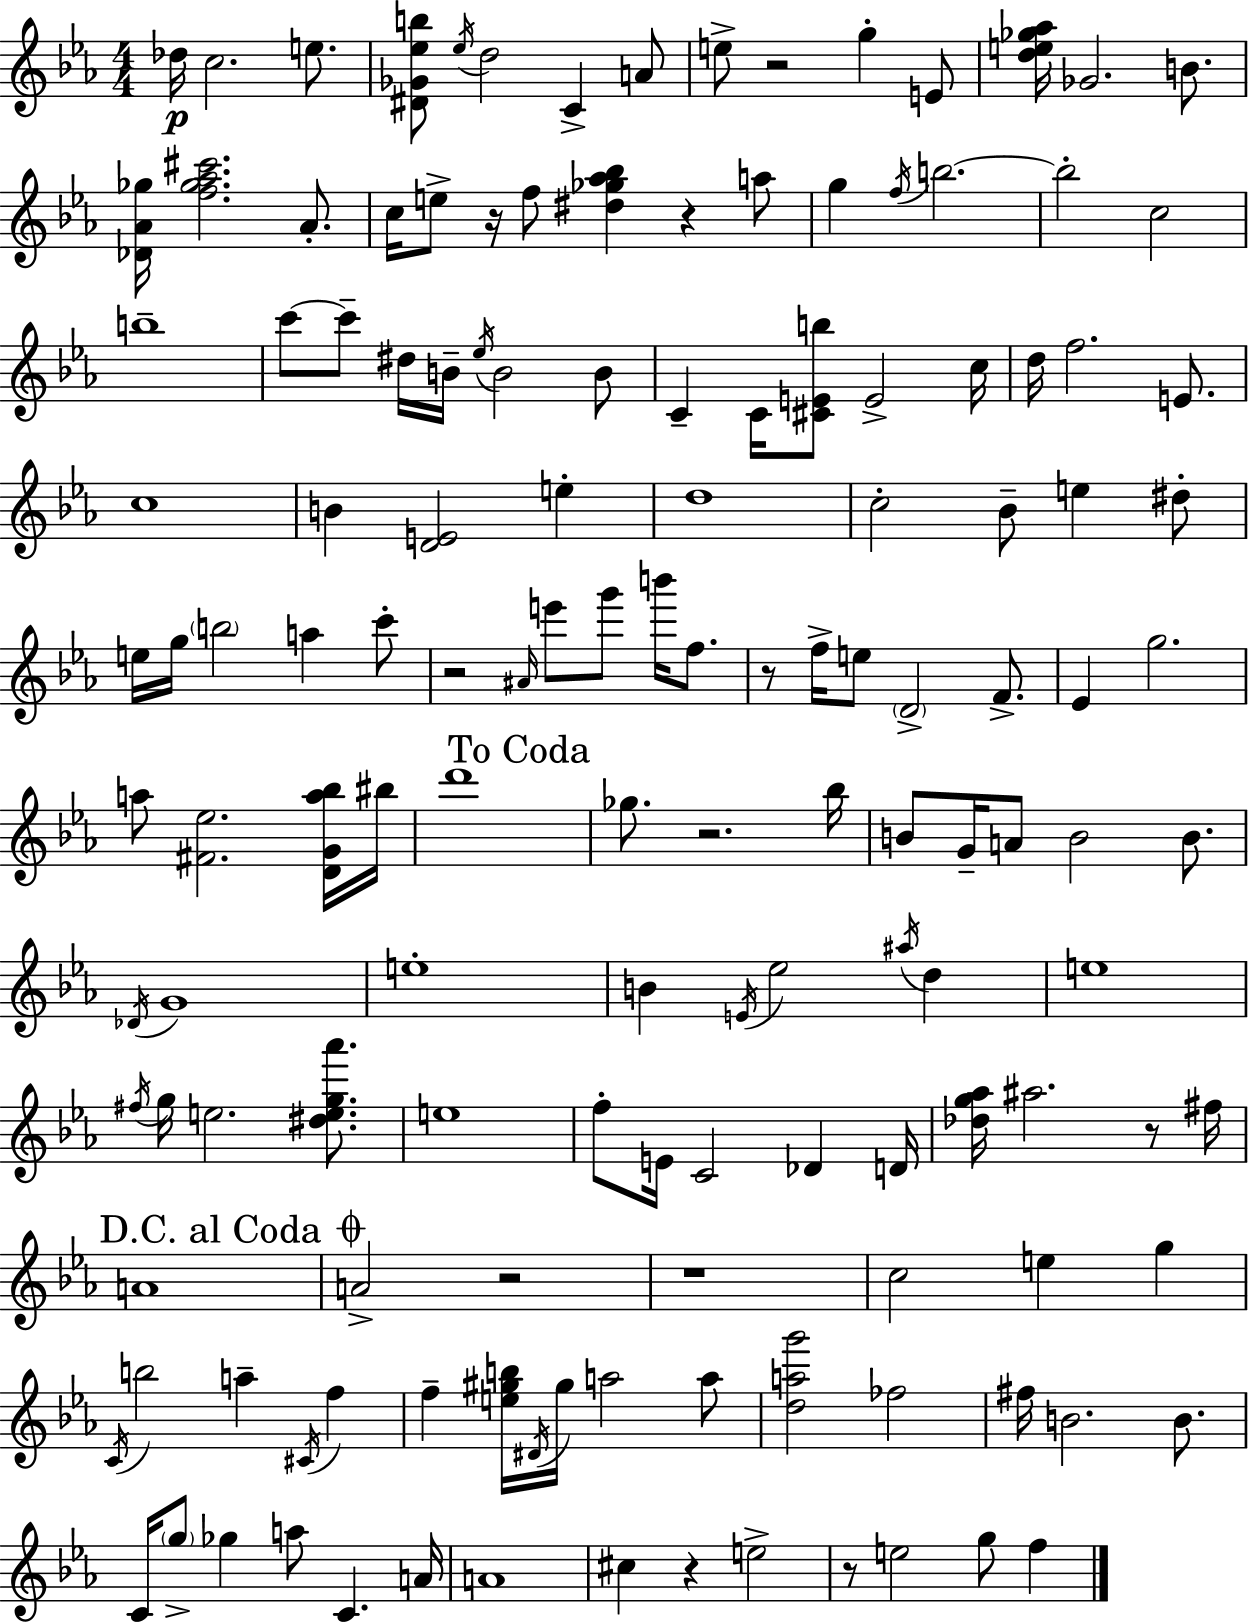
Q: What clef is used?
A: treble